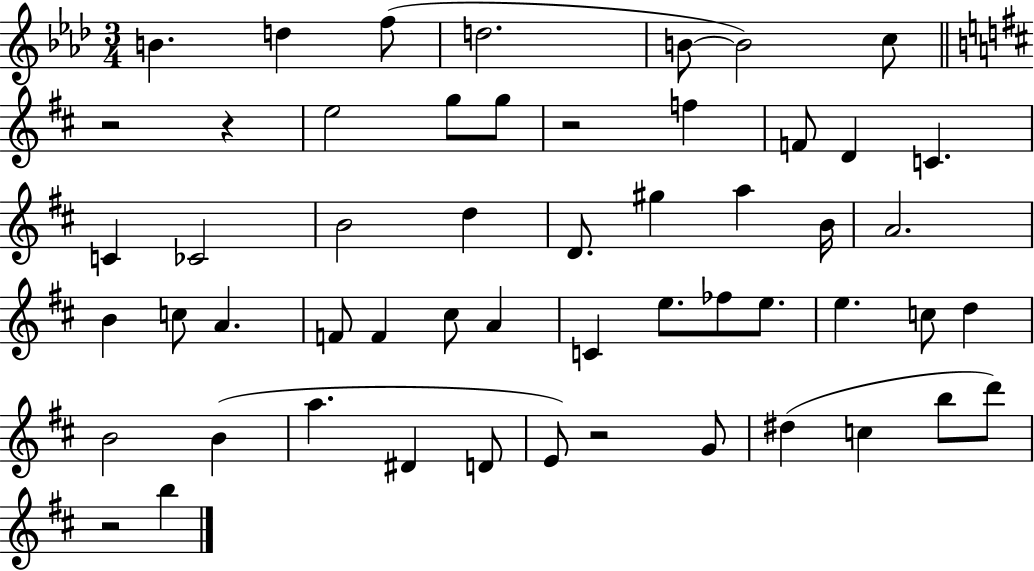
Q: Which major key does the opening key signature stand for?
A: Ab major